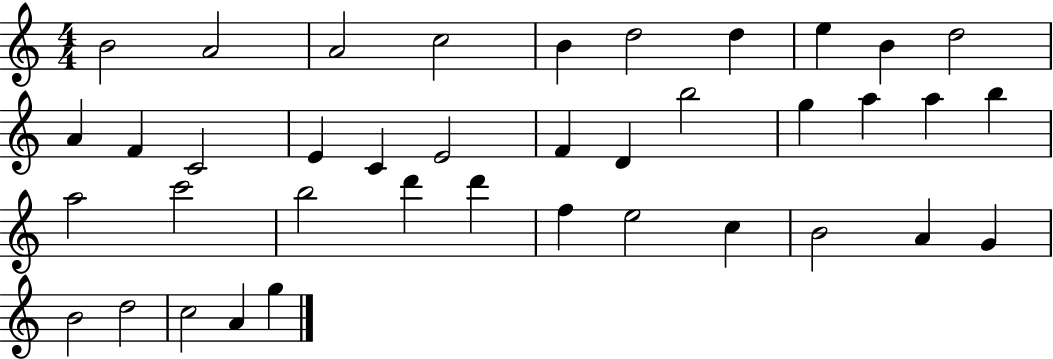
B4/h A4/h A4/h C5/h B4/q D5/h D5/q E5/q B4/q D5/h A4/q F4/q C4/h E4/q C4/q E4/h F4/q D4/q B5/h G5/q A5/q A5/q B5/q A5/h C6/h B5/h D6/q D6/q F5/q E5/h C5/q B4/h A4/q G4/q B4/h D5/h C5/h A4/q G5/q